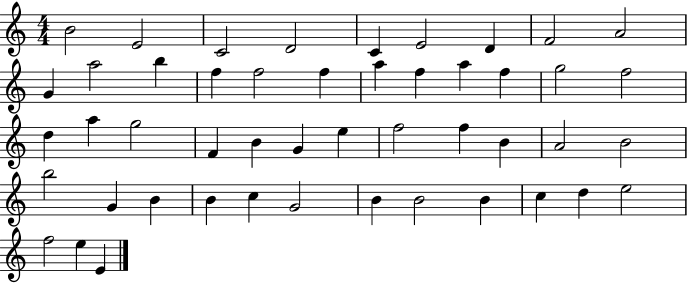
{
  \clef treble
  \numericTimeSignature
  \time 4/4
  \key c \major
  b'2 e'2 | c'2 d'2 | c'4 e'2 d'4 | f'2 a'2 | \break g'4 a''2 b''4 | f''4 f''2 f''4 | a''4 f''4 a''4 f''4 | g''2 f''2 | \break d''4 a''4 g''2 | f'4 b'4 g'4 e''4 | f''2 f''4 b'4 | a'2 b'2 | \break b''2 g'4 b'4 | b'4 c''4 g'2 | b'4 b'2 b'4 | c''4 d''4 e''2 | \break f''2 e''4 e'4 | \bar "|."
}